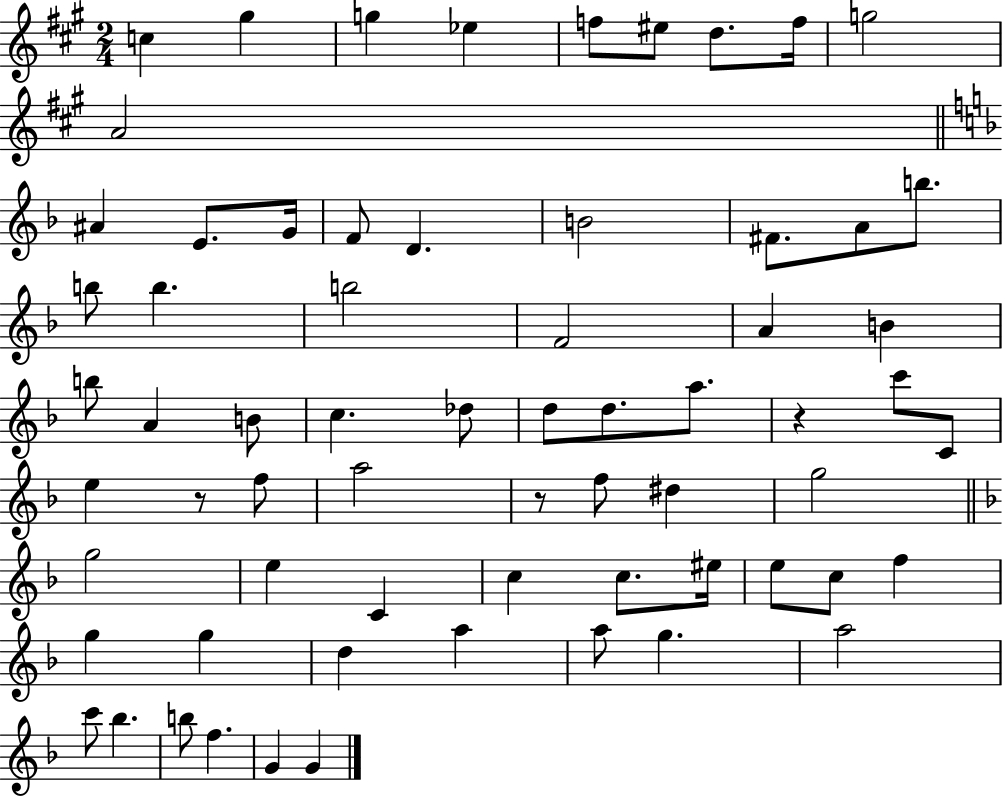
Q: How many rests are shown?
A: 3